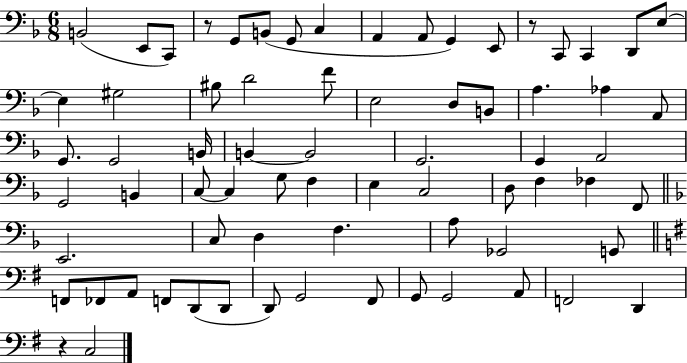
{
  \clef bass
  \numericTimeSignature
  \time 6/8
  \key f \major
  b,2( e,8 c,8) | r8 g,8 b,8( g,8 c4 | a,4 a,8 g,4) e,8 | r8 c,8 c,4 d,8 e8~ | \break e4 gis2 | bis8 d'2 f'8 | e2 d8 b,8 | a4. aes4 a,8 | \break g,8. g,2 b,16 | b,4~ b,2 | g,2. | g,4 a,2 | \break g,2 b,4 | c8~ c4 g8 f4 | e4 c2 | d8 f4 fes4 f,8 | \break \bar "||" \break \key f \major e,2. | c8 d4 f4. | a8 ges,2 g,8 | \bar "||" \break \key e \minor f,8 fes,8 a,8 f,8 d,8( d,8 | d,8) g,2 fis,8 | g,8 g,2 a,8 | f,2 d,4 | \break r4 c2 | \bar "|."
}